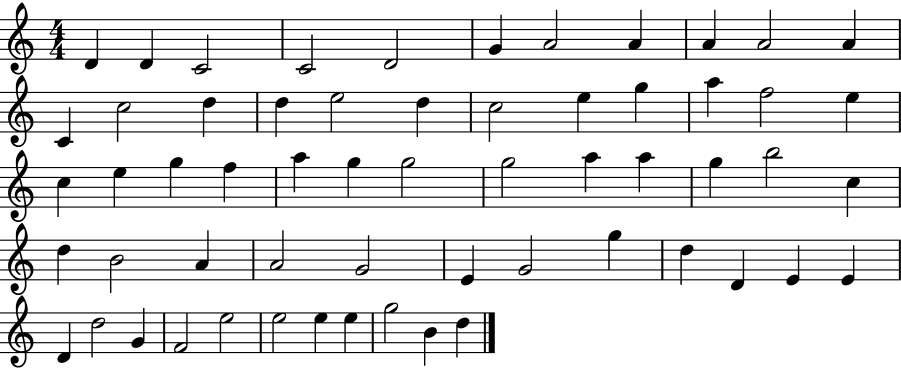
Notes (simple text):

D4/q D4/q C4/h C4/h D4/h G4/q A4/h A4/q A4/q A4/h A4/q C4/q C5/h D5/q D5/q E5/h D5/q C5/h E5/q G5/q A5/q F5/h E5/q C5/q E5/q G5/q F5/q A5/q G5/q G5/h G5/h A5/q A5/q G5/q B5/h C5/q D5/q B4/h A4/q A4/h G4/h E4/q G4/h G5/q D5/q D4/q E4/q E4/q D4/q D5/h G4/q F4/h E5/h E5/h E5/q E5/q G5/h B4/q D5/q